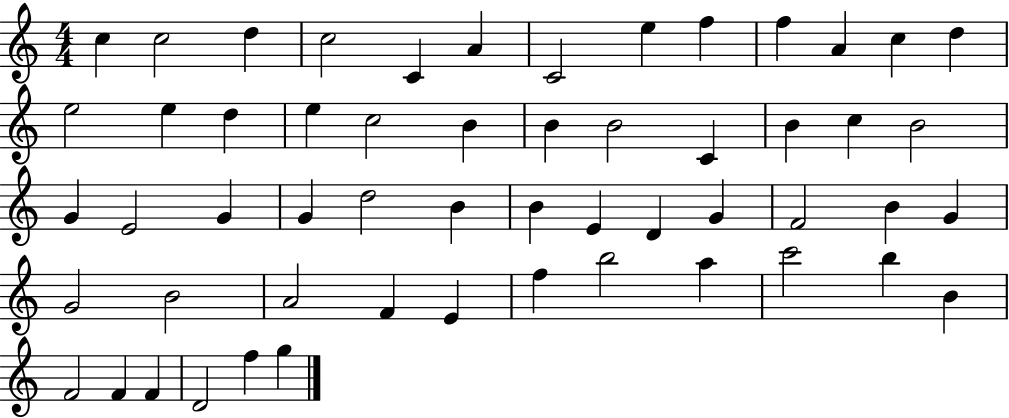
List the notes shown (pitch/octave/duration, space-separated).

C5/q C5/h D5/q C5/h C4/q A4/q C4/h E5/q F5/q F5/q A4/q C5/q D5/q E5/h E5/q D5/q E5/q C5/h B4/q B4/q B4/h C4/q B4/q C5/q B4/h G4/q E4/h G4/q G4/q D5/h B4/q B4/q E4/q D4/q G4/q F4/h B4/q G4/q G4/h B4/h A4/h F4/q E4/q F5/q B5/h A5/q C6/h B5/q B4/q F4/h F4/q F4/q D4/h F5/q G5/q